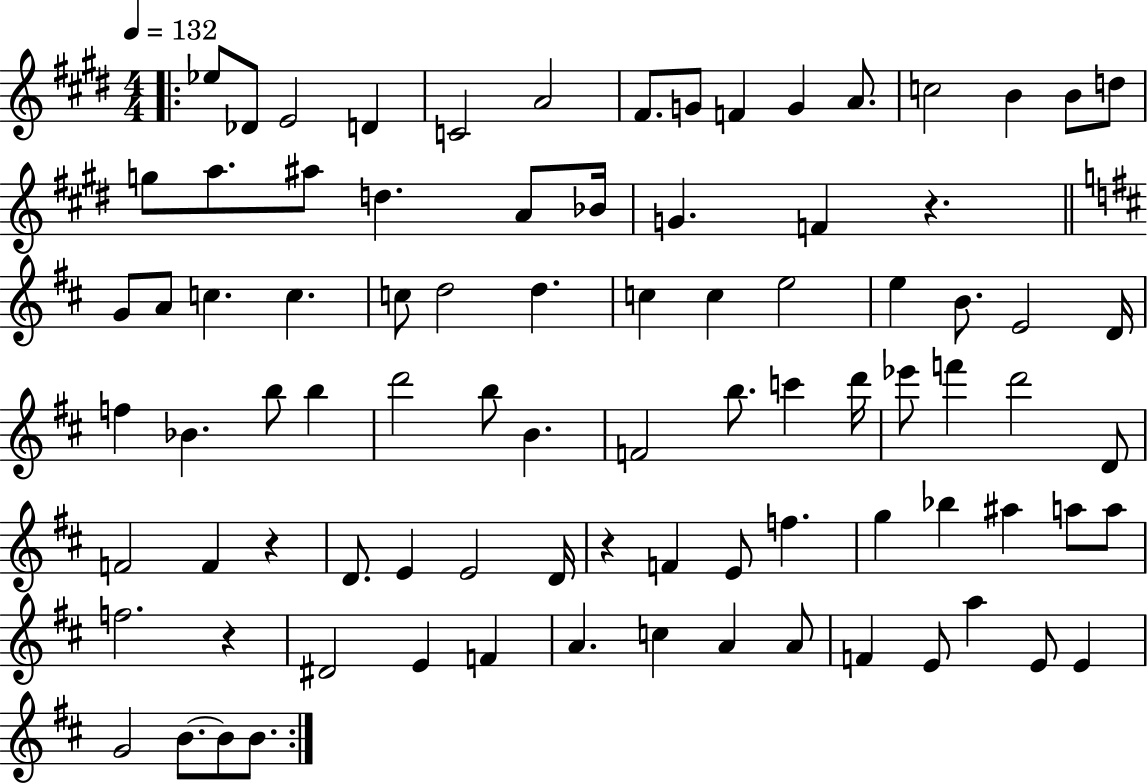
{
  \clef treble
  \numericTimeSignature
  \time 4/4
  \key e \major
  \tempo 4 = 132
  \repeat volta 2 { \bar ".|:" ees''8 des'8 e'2 d'4 | c'2 a'2 | fis'8. g'8 f'4 g'4 a'8. | c''2 b'4 b'8 d''8 | \break g''8 a''8. ais''8 d''4. a'8 bes'16 | g'4. f'4 r4. | \bar "||" \break \key b \minor g'8 a'8 c''4. c''4. | c''8 d''2 d''4. | c''4 c''4 e''2 | e''4 b'8. e'2 d'16 | \break f''4 bes'4. b''8 b''4 | d'''2 b''8 b'4. | f'2 b''8. c'''4 d'''16 | ees'''8 f'''4 d'''2 d'8 | \break f'2 f'4 r4 | d'8. e'4 e'2 d'16 | r4 f'4 e'8 f''4. | g''4 bes''4 ais''4 a''8 a''8 | \break f''2. r4 | dis'2 e'4 f'4 | a'4. c''4 a'4 a'8 | f'4 e'8 a''4 e'8 e'4 | \break g'2 b'8.~ b'8 b'8. | }
}